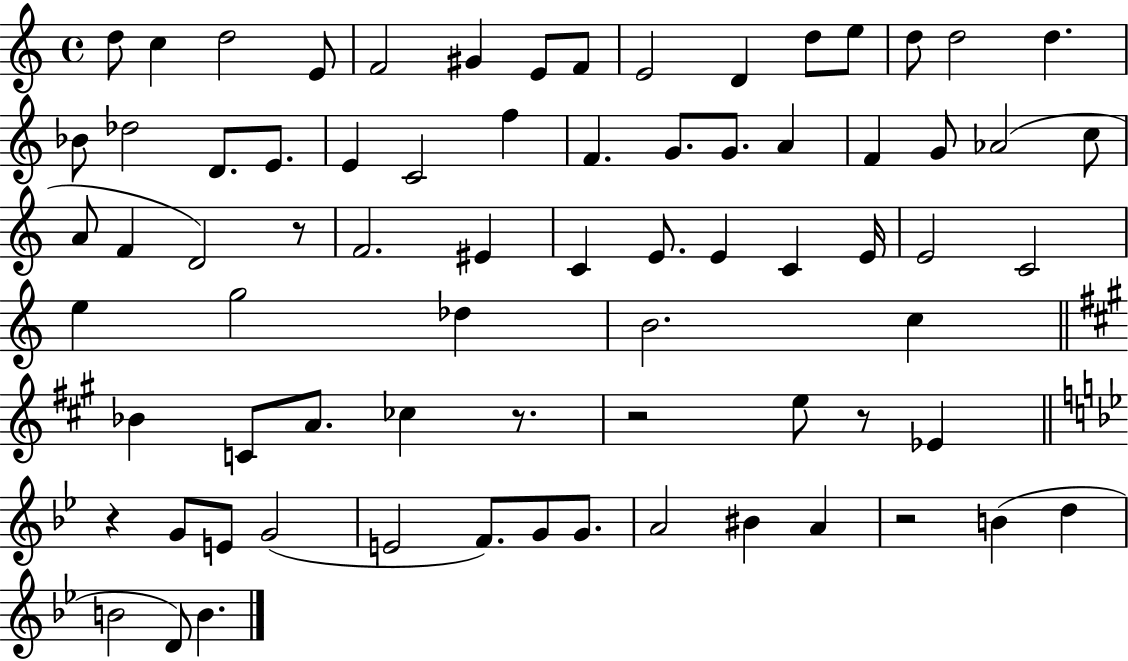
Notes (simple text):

D5/e C5/q D5/h E4/e F4/h G#4/q E4/e F4/e E4/h D4/q D5/e E5/e D5/e D5/h D5/q. Bb4/e Db5/h D4/e. E4/e. E4/q C4/h F5/q F4/q. G4/e. G4/e. A4/q F4/q G4/e Ab4/h C5/e A4/e F4/q D4/h R/e F4/h. E#4/q C4/q E4/e. E4/q C4/q E4/s E4/h C4/h E5/q G5/h Db5/q B4/h. C5/q Bb4/q C4/e A4/e. Cb5/q R/e. R/h E5/e R/e Eb4/q R/q G4/e E4/e G4/h E4/h F4/e. G4/e G4/e. A4/h B#4/q A4/q R/h B4/q D5/q B4/h D4/e B4/q.